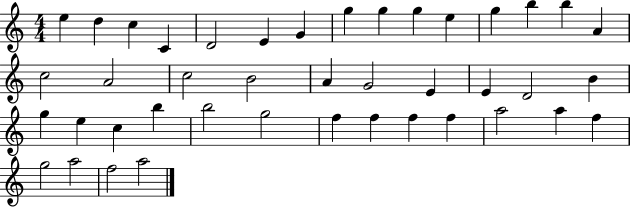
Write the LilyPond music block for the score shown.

{
  \clef treble
  \numericTimeSignature
  \time 4/4
  \key c \major
  e''4 d''4 c''4 c'4 | d'2 e'4 g'4 | g''4 g''4 g''4 e''4 | g''4 b''4 b''4 a'4 | \break c''2 a'2 | c''2 b'2 | a'4 g'2 e'4 | e'4 d'2 b'4 | \break g''4 e''4 c''4 b''4 | b''2 g''2 | f''4 f''4 f''4 f''4 | a''2 a''4 f''4 | \break g''2 a''2 | f''2 a''2 | \bar "|."
}